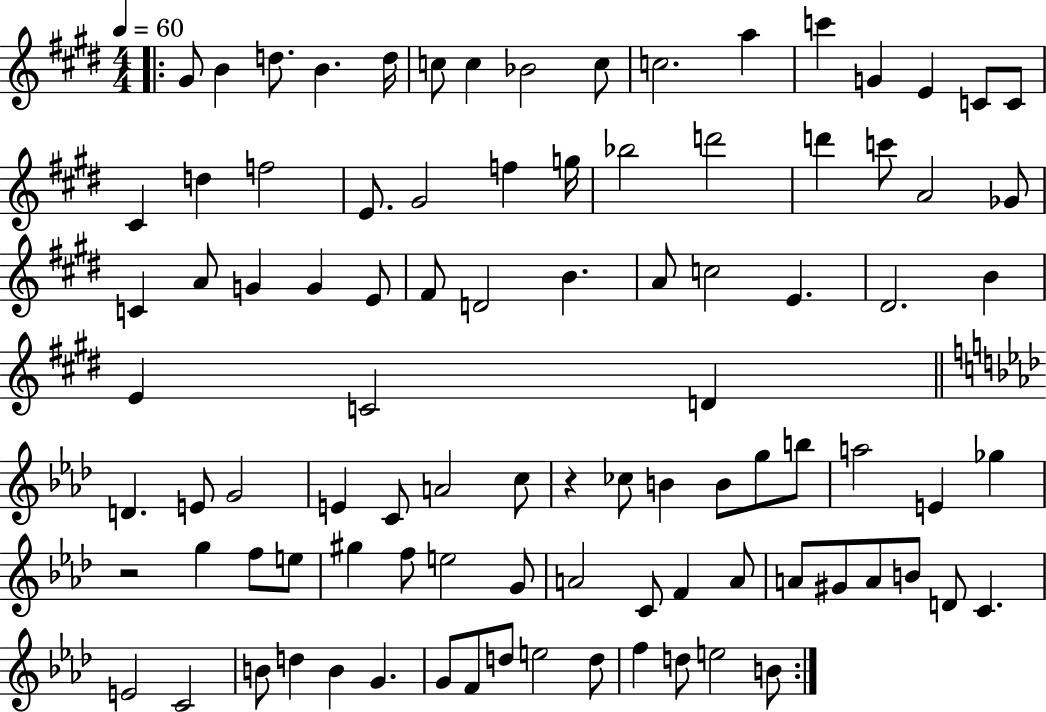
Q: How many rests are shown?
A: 2